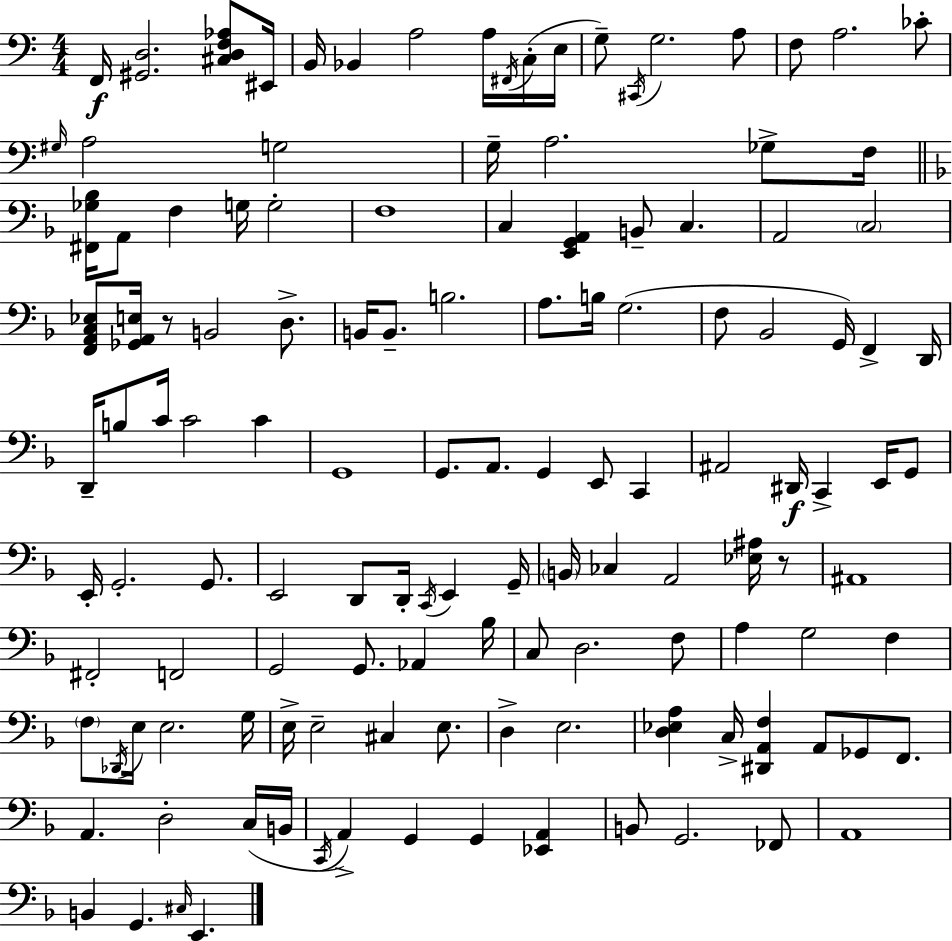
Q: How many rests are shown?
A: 2